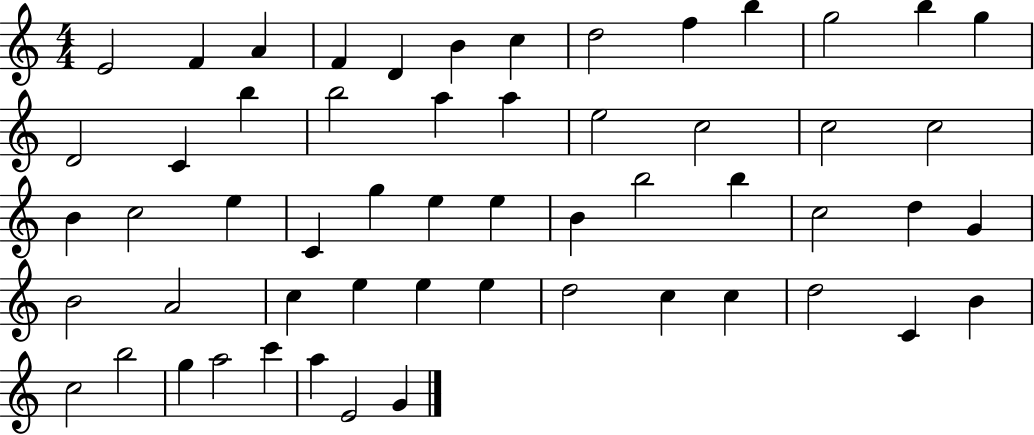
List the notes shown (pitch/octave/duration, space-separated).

E4/h F4/q A4/q F4/q D4/q B4/q C5/q D5/h F5/q B5/q G5/h B5/q G5/q D4/h C4/q B5/q B5/h A5/q A5/q E5/h C5/h C5/h C5/h B4/q C5/h E5/q C4/q G5/q E5/q E5/q B4/q B5/h B5/q C5/h D5/q G4/q B4/h A4/h C5/q E5/q E5/q E5/q D5/h C5/q C5/q D5/h C4/q B4/q C5/h B5/h G5/q A5/h C6/q A5/q E4/h G4/q